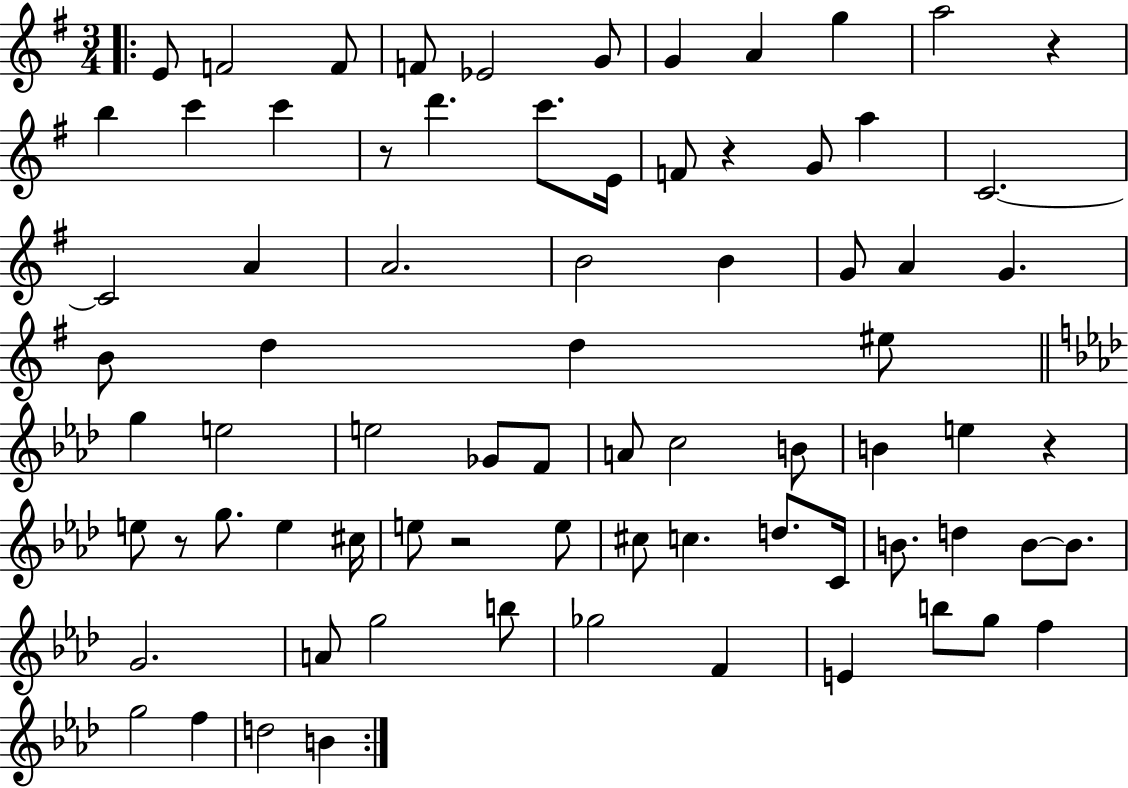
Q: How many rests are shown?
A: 6